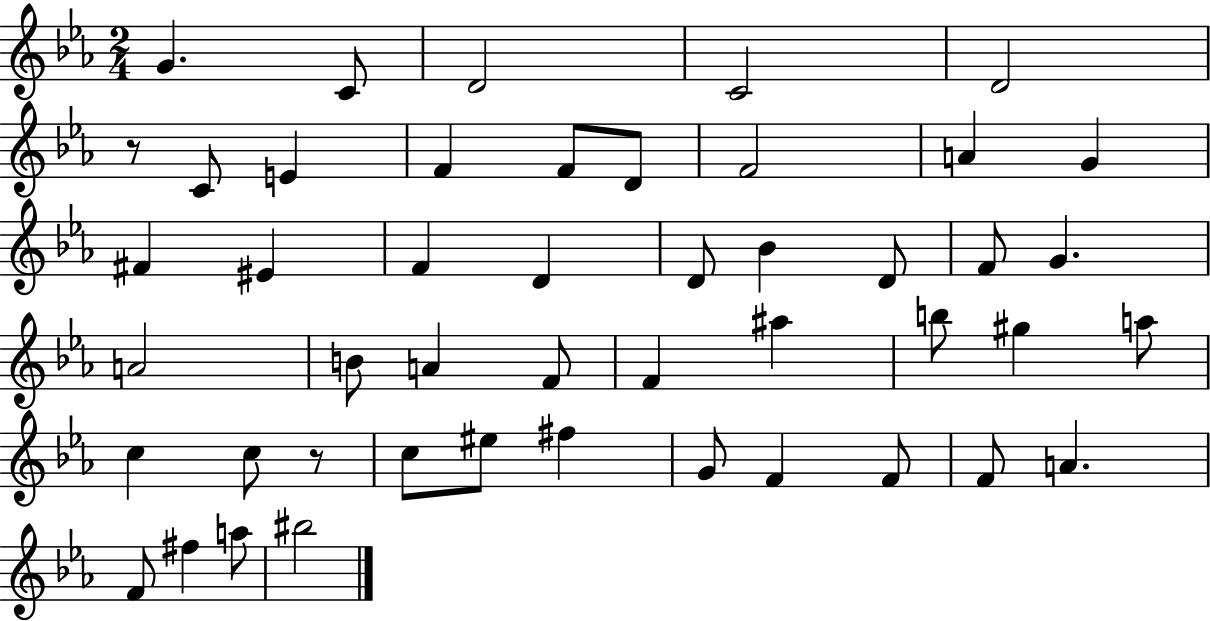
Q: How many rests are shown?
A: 2